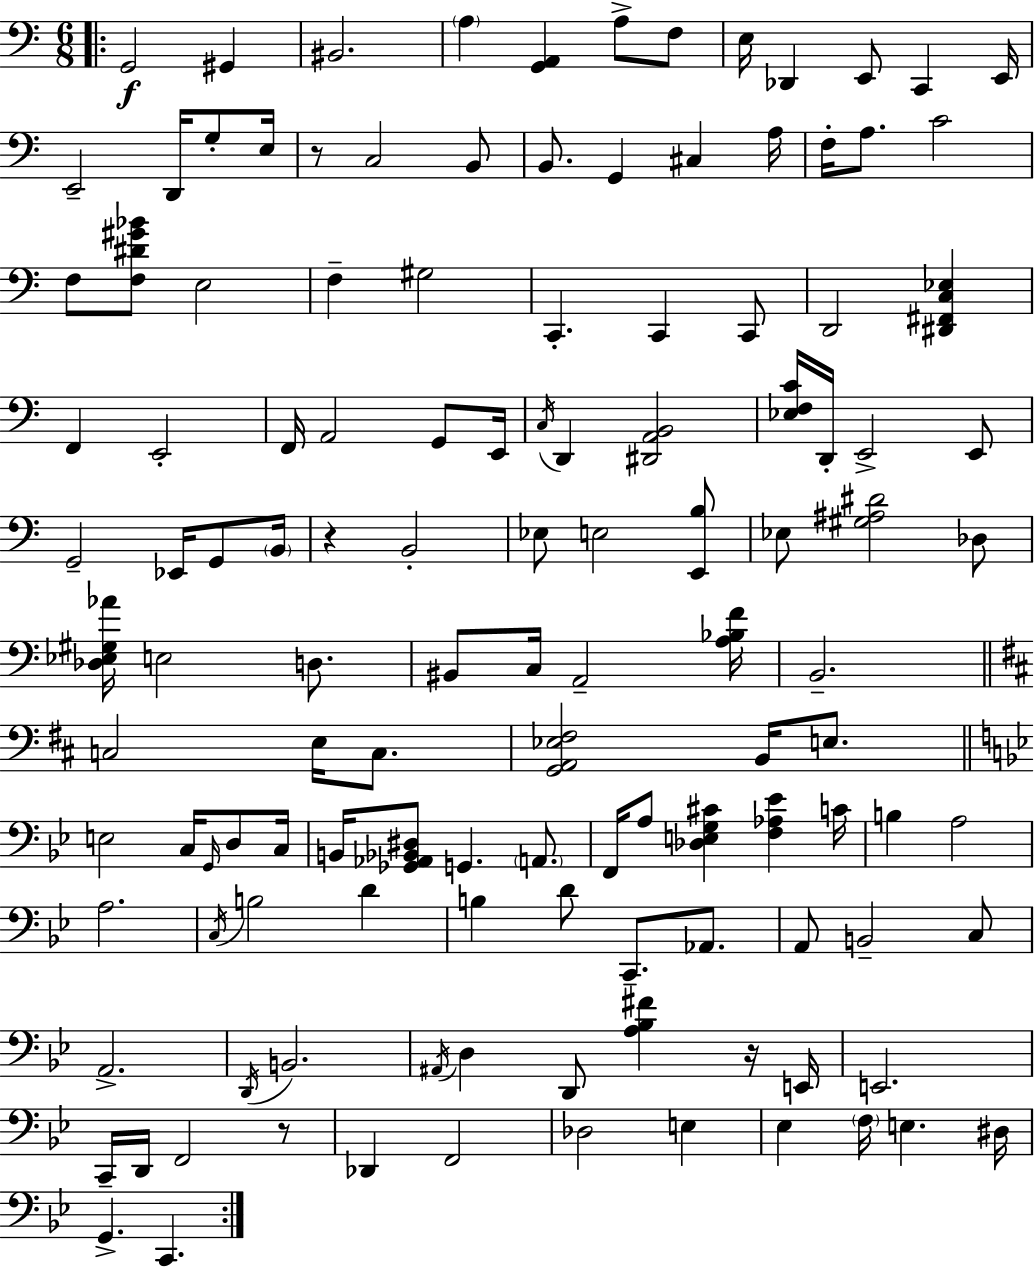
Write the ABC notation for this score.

X:1
T:
M:6/8
L:1/8
K:Am clef=bass
|: !f!G,,4 ^G,,2 | ^B,,6 | A,2 [G,,A,,]2 !accent!A, F, | E,/2 _D,,2 E,, C,,2 E,,/2 |
!tenuto!E,,4 D,,/2 .G, E,/2 | z C,4 B,, | B,,3/2 G,,2 ^C,2 A,/2 | .F,/2 A,3/2 C4 |
F, [F,^D^G_B] E,4 | !tenuto!F,2 ^G,4 | .C,,3 C,,2 C,, | D,,4 [^D,,^F,,C,_E,]2 |
F,,2 .E,,4 | F,,/2 A,,4 G,, E,,/2 | {/C,/2} D,,2 [^D,,A,,B,,]4 | [_E,F,C]/2 .D,,/2 !accent!=E,,4 =E,, |
!tenuto!G,,4 _E,,/2 G,, B,,/2 | z2 .B,,4 | _E, =E,4 [=E,,B,] | _E, [^G,^A,^D]4 _D, |
[_D,_E,^G,_A]/2 =E,4 =D,3/2 | ^B,, C,/2 !tenuto!A,,4 [A,_B,F]/2 | !tenuto!B,,6 ||
K:D clef=bass
=C,4 E,/2 =C,3/2 | [G,,A,,_E,F,]4 B,,/2 =E,3/2 ||
K:Gm clef=bass
=E,4 C,/2 {G,,/2} D, C,/2 | =B,,/2 [_G,,_A,,_B,,^D,] =G,,3 =A,,3/2 | F,,/2 A, [_D,=E,G,^C]2 [F,_A,_E]2 =C/2 | =B,2 A,4 |
A,6 | {/C,/2} =B,4 D2 | =B,2 D !tenuto!C,,3/2 _A,,3/2 | A,, !tenuto!=B,,4 C, |
!accent!A,,6 | {/D,,/2} =B,,6 | {/^A,,/2} D,2 D,, [=A,B,^F]2 z/2 =E,,/2 | =E,,6 |
!tenuto!C,,/2 D,,/2 F,,4 z | _D,,2 F,,4 | _D,4 =E,2 | E,2 F,/2 =E,3 ^D,/2 |
!accent!G,,3 C,,3 :|